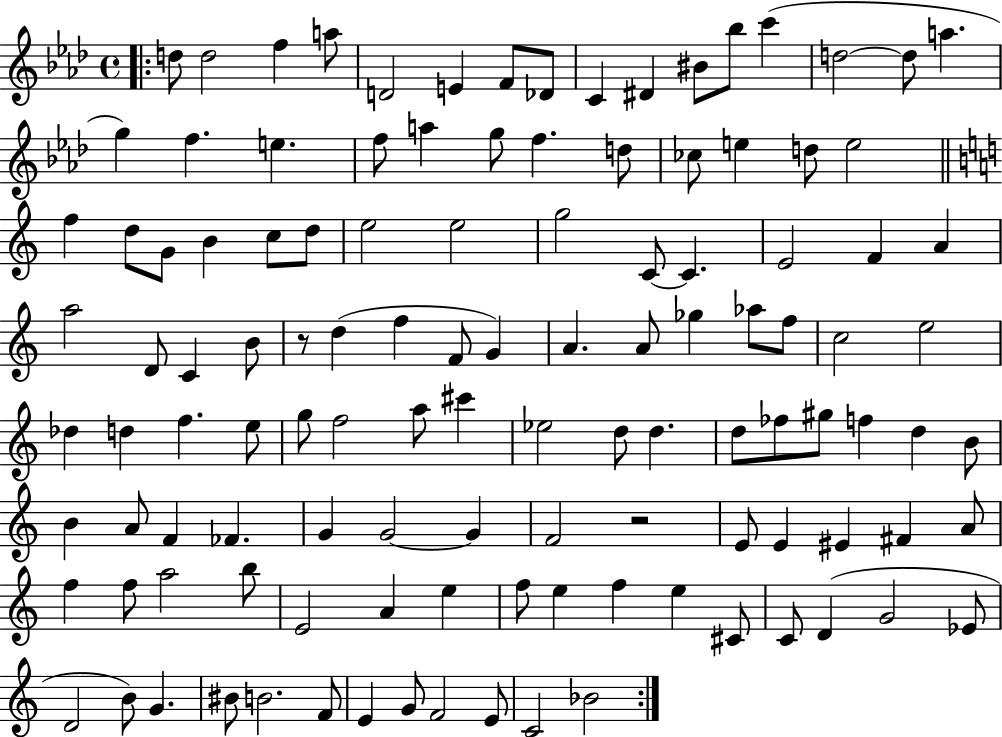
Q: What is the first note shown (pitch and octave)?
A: D5